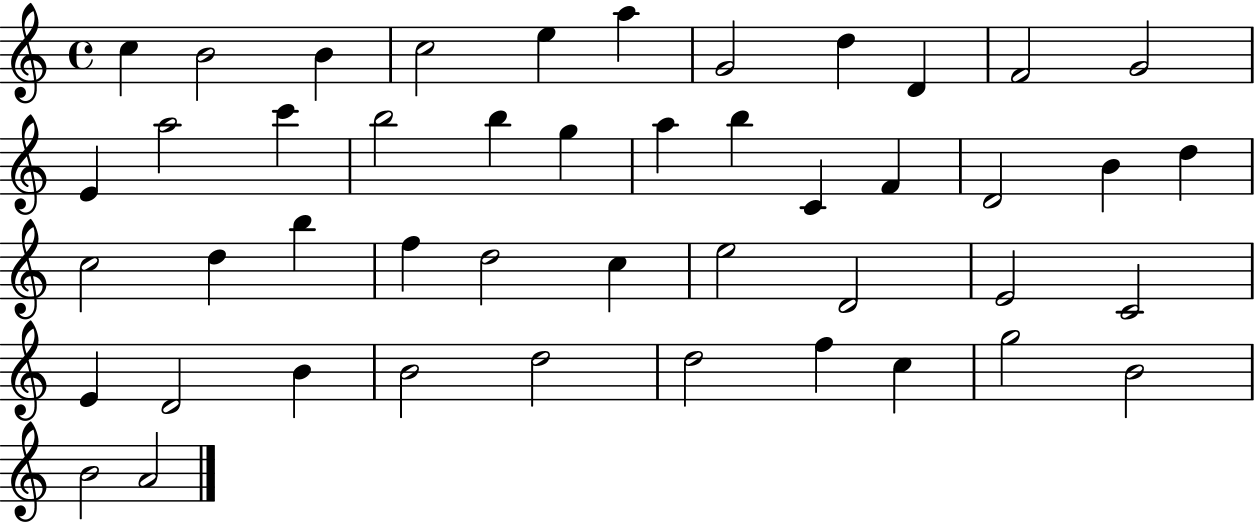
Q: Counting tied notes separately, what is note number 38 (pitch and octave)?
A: B4